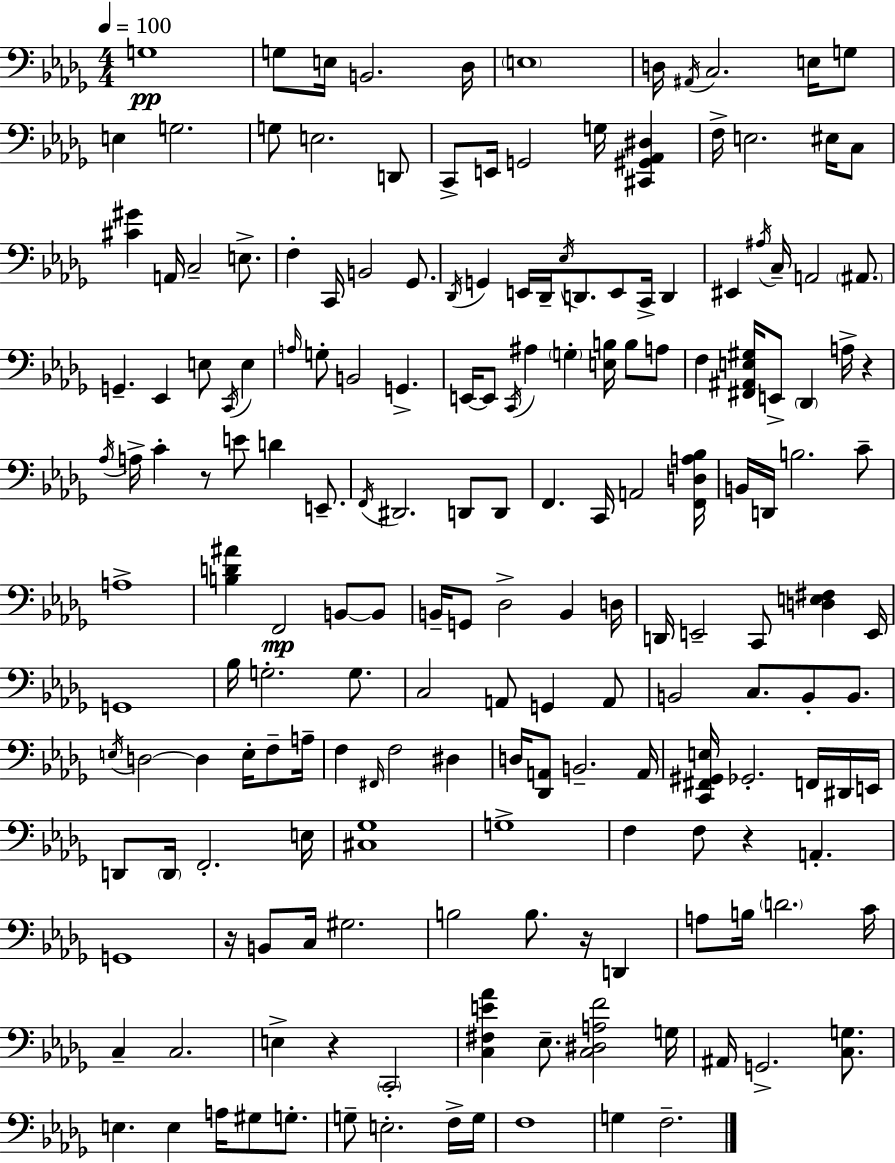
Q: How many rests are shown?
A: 6